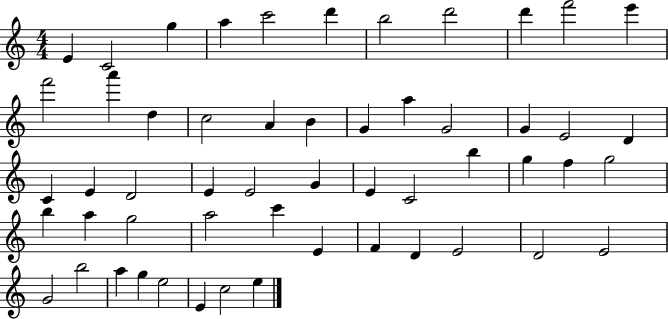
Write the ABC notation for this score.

X:1
T:
M:4/4
L:1/8
K:C
E2 C4 g2 | a2 c'4 d'2 | b4 d'4 | d'2 f'4 e'2 |
f'4 a'2 d2 | c4 A2 B2 | G2 a2 G4 | G2 E4 D2 |
C2 E2 D4 | E2 E4 G2 | E2 C4 b2 | g2 f2 g4 |
b2 a2 g4 | a4 c'2 E2 | F2 D2 E4 | D4 E4 |
G4 b4 | a2 g2 e4 | E2 c4 e2 |]